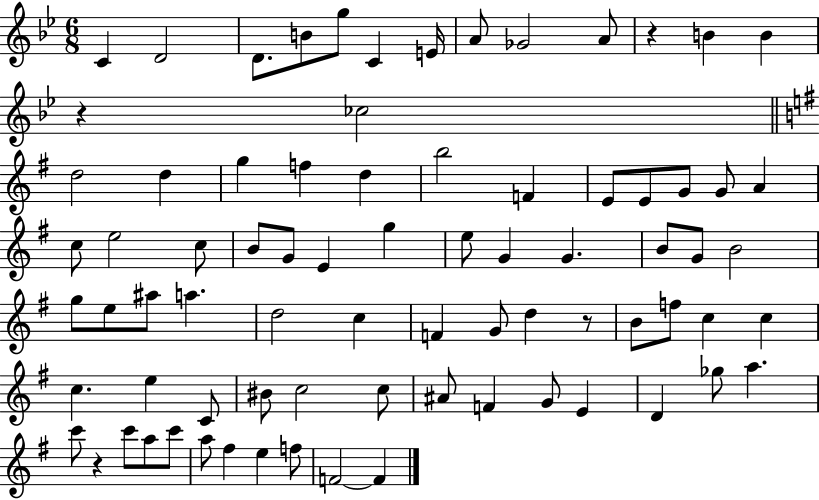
{
  \clef treble
  \numericTimeSignature
  \time 6/8
  \key bes \major
  c'4 d'2 | d'8. b'8 g''8 c'4 e'16 | a'8 ges'2 a'8 | r4 b'4 b'4 | \break r4 ces''2 | \bar "||" \break \key e \minor d''2 d''4 | g''4 f''4 d''4 | b''2 f'4 | e'8 e'8 g'8 g'8 a'4 | \break c''8 e''2 c''8 | b'8 g'8 e'4 g''4 | e''8 g'4 g'4. | b'8 g'8 b'2 | \break g''8 e''8 ais''8 a''4. | d''2 c''4 | f'4 g'8 d''4 r8 | b'8 f''8 c''4 c''4 | \break c''4. e''4 c'8 | bis'8 c''2 c''8 | ais'8 f'4 g'8 e'4 | d'4 ges''8 a''4. | \break c'''8 r4 c'''8 a''8 c'''8 | a''8 fis''4 e''4 f''8 | f'2~ f'4 | \bar "|."
}